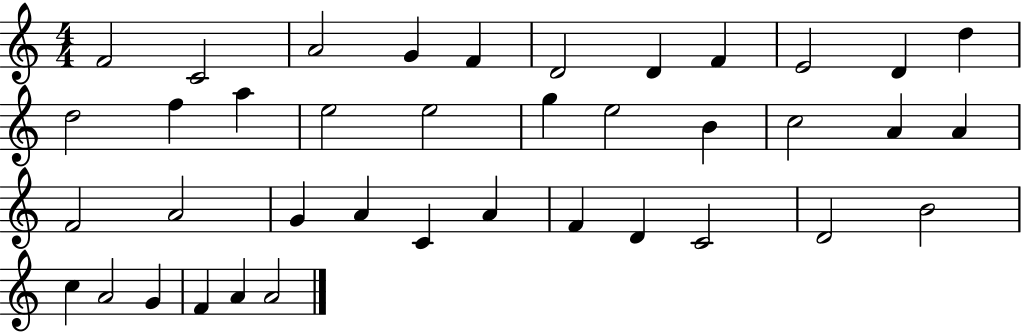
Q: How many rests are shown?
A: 0